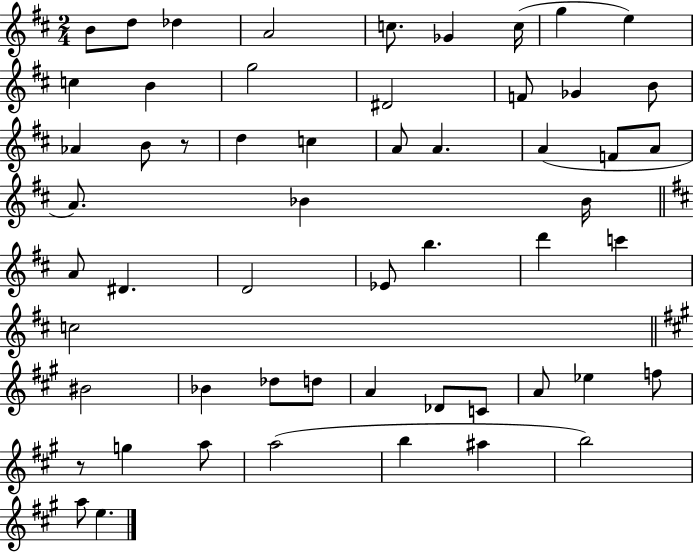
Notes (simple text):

B4/e D5/e Db5/q A4/h C5/e. Gb4/q C5/s G5/q E5/q C5/q B4/q G5/h D#4/h F4/e Gb4/q B4/e Ab4/q B4/e R/e D5/q C5/q A4/e A4/q. A4/q F4/e A4/e A4/e. Bb4/q Bb4/s A4/e D#4/q. D4/h Eb4/e B5/q. D6/q C6/q C5/h B#4/h Bb4/q Db5/e D5/e A4/q Db4/e C4/e A4/e Eb5/q F5/e R/e G5/q A5/e A5/h B5/q A#5/q B5/h A5/e E5/q.